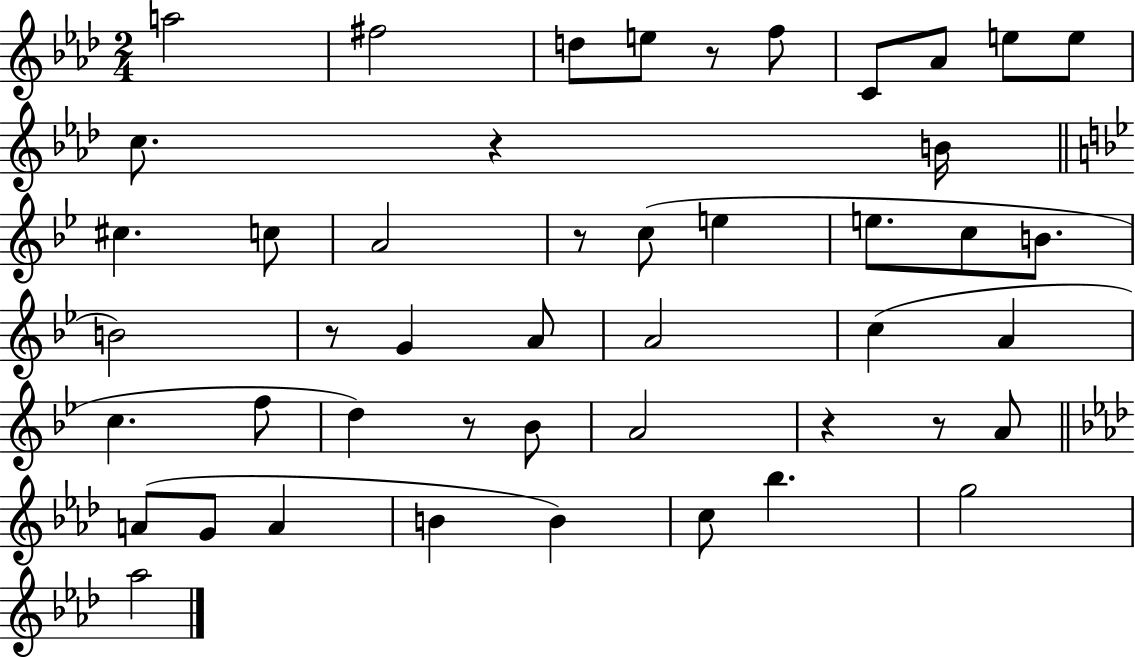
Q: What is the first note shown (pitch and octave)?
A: A5